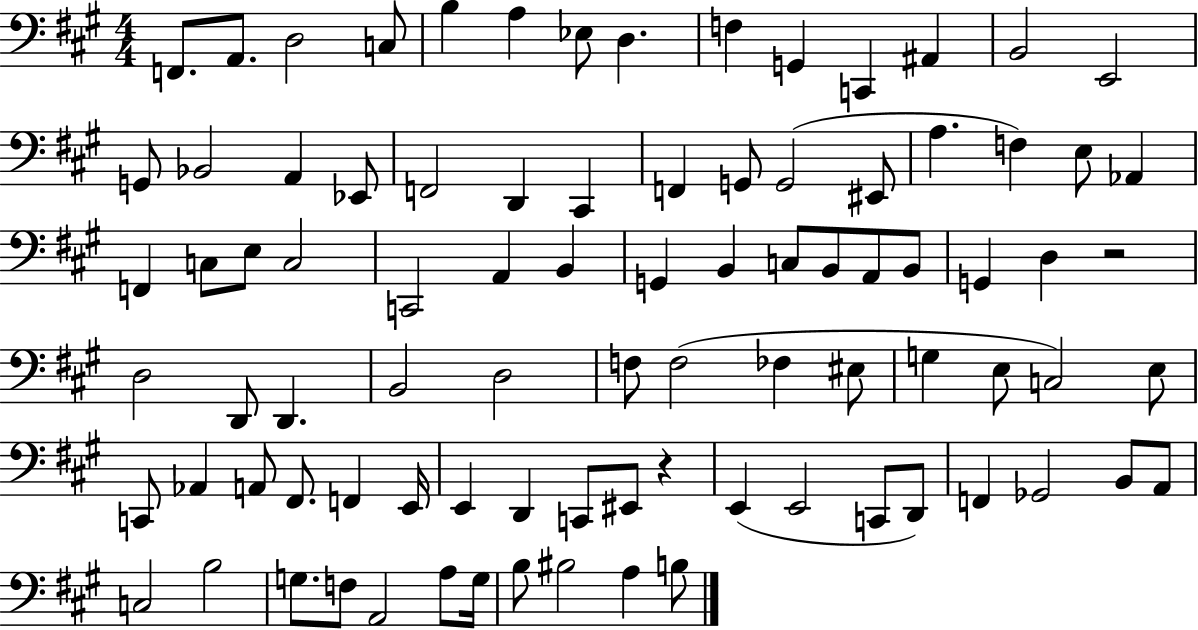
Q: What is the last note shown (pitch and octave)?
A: B3